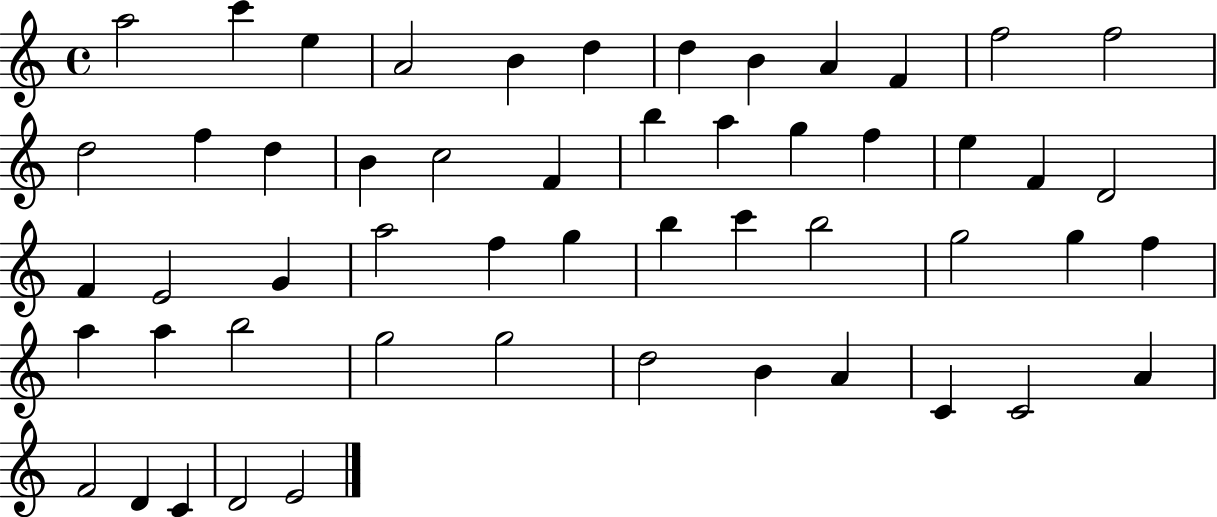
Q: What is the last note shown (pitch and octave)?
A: E4